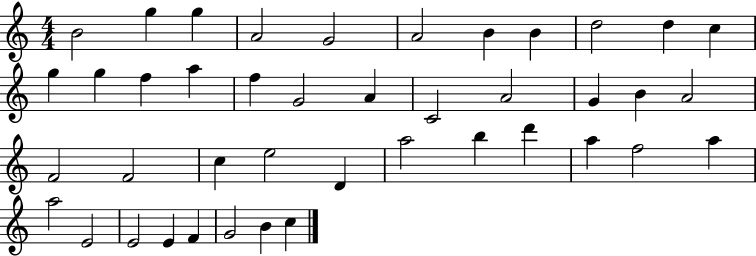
B4/h G5/q G5/q A4/h G4/h A4/h B4/q B4/q D5/h D5/q C5/q G5/q G5/q F5/q A5/q F5/q G4/h A4/q C4/h A4/h G4/q B4/q A4/h F4/h F4/h C5/q E5/h D4/q A5/h B5/q D6/q A5/q F5/h A5/q A5/h E4/h E4/h E4/q F4/q G4/h B4/q C5/q